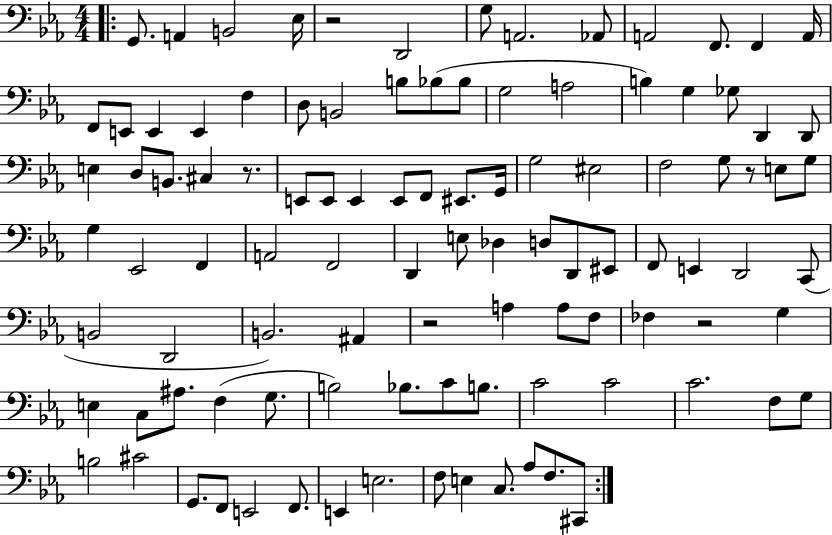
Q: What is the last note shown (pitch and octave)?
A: C#2